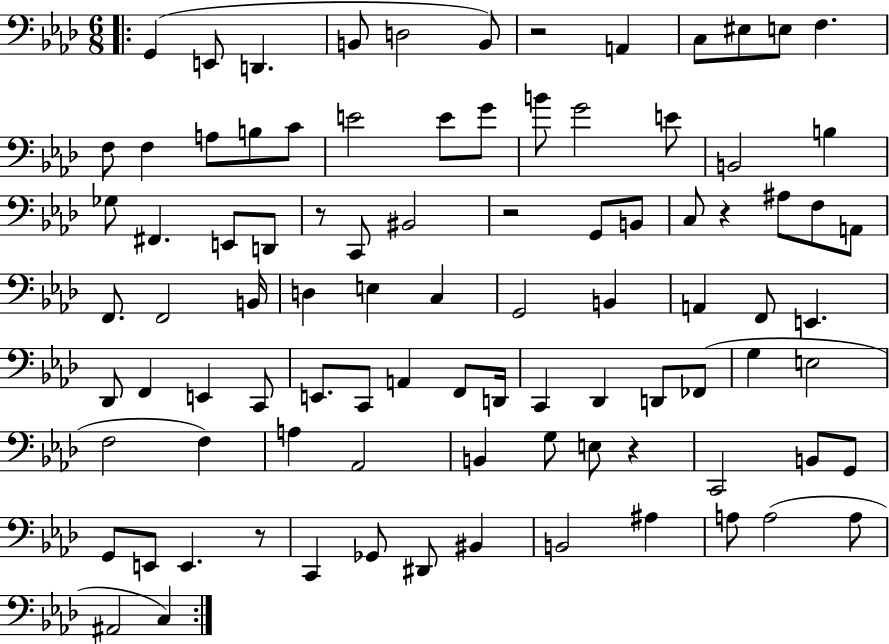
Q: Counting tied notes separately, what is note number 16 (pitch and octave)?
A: C4